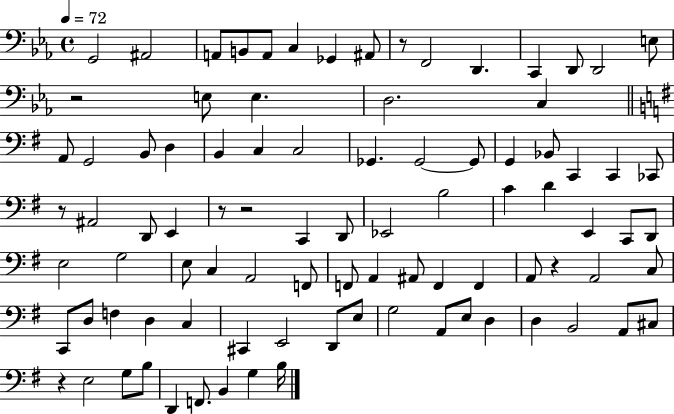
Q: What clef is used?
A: bass